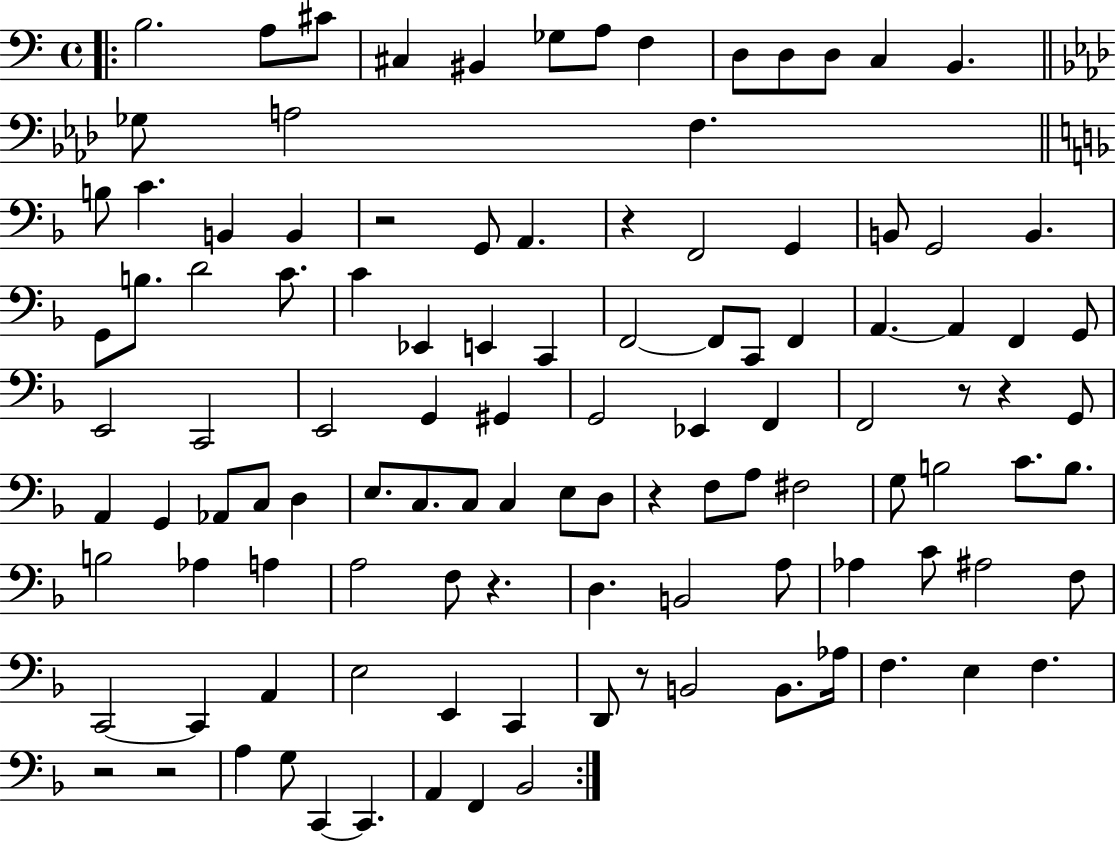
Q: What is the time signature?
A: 4/4